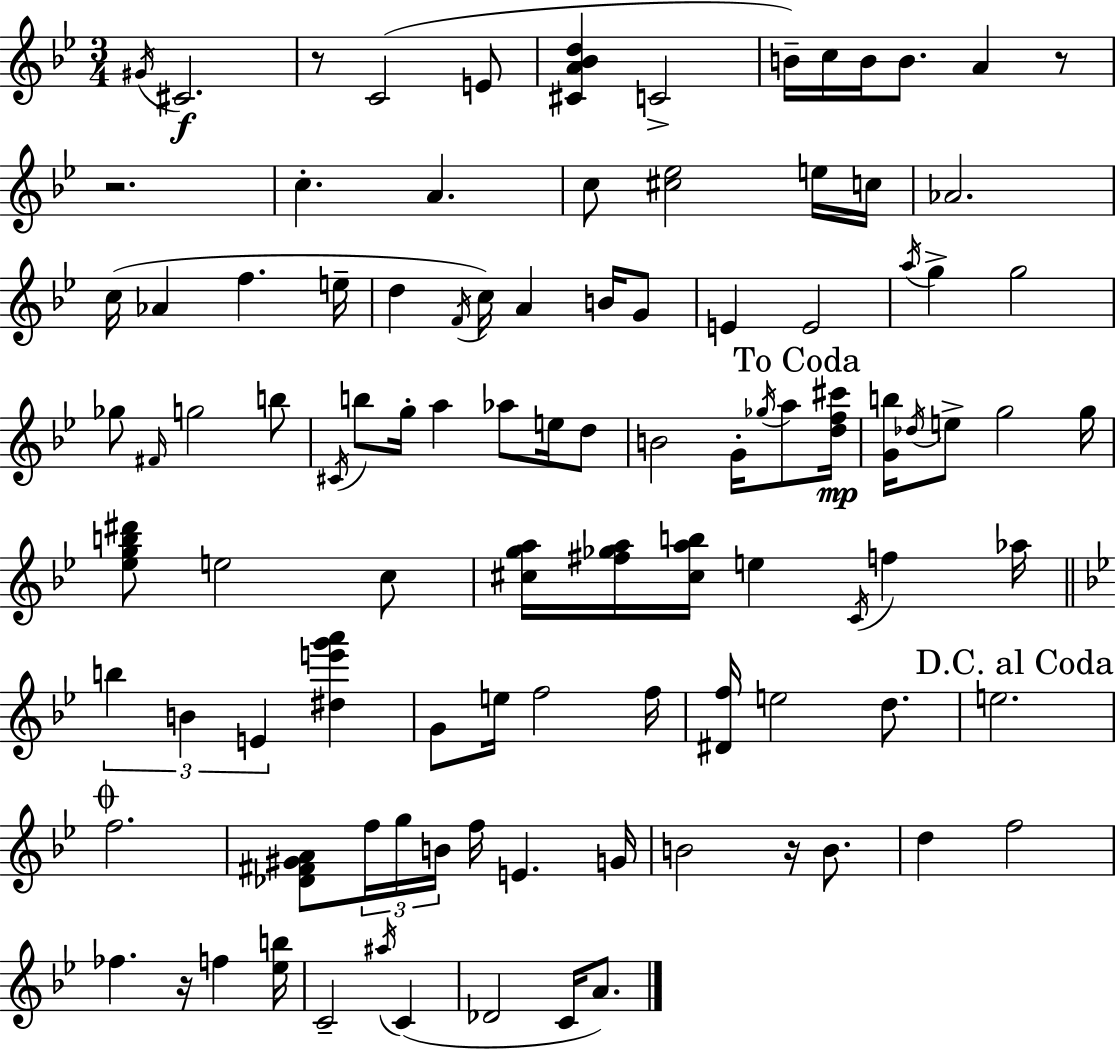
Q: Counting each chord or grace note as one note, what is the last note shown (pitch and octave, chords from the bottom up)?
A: A4